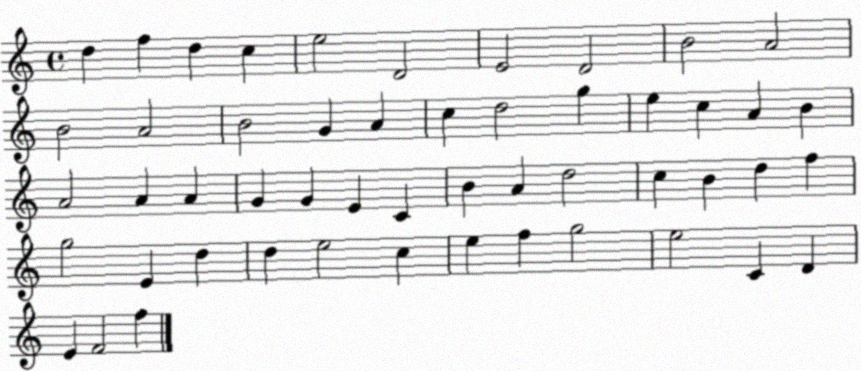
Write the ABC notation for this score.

X:1
T:
M:C
L:1/8
K:C
d2 f2 d2 c2 | e4 D4 | E4 D4 | B4 A4 |
B4 A4 | B4 G2 A2 | c2 d4 g2 | e2 c2 A2 B2 |
A4 A2 A2 | G2 G2 E2 C2 | B2 A2 d4 | c2 B2 d2 f2 |
g4 E2 d2 | d2 e4 c2 | e2 f2 g4 | e4 C2 D2 |
E2 F4 f2 |]